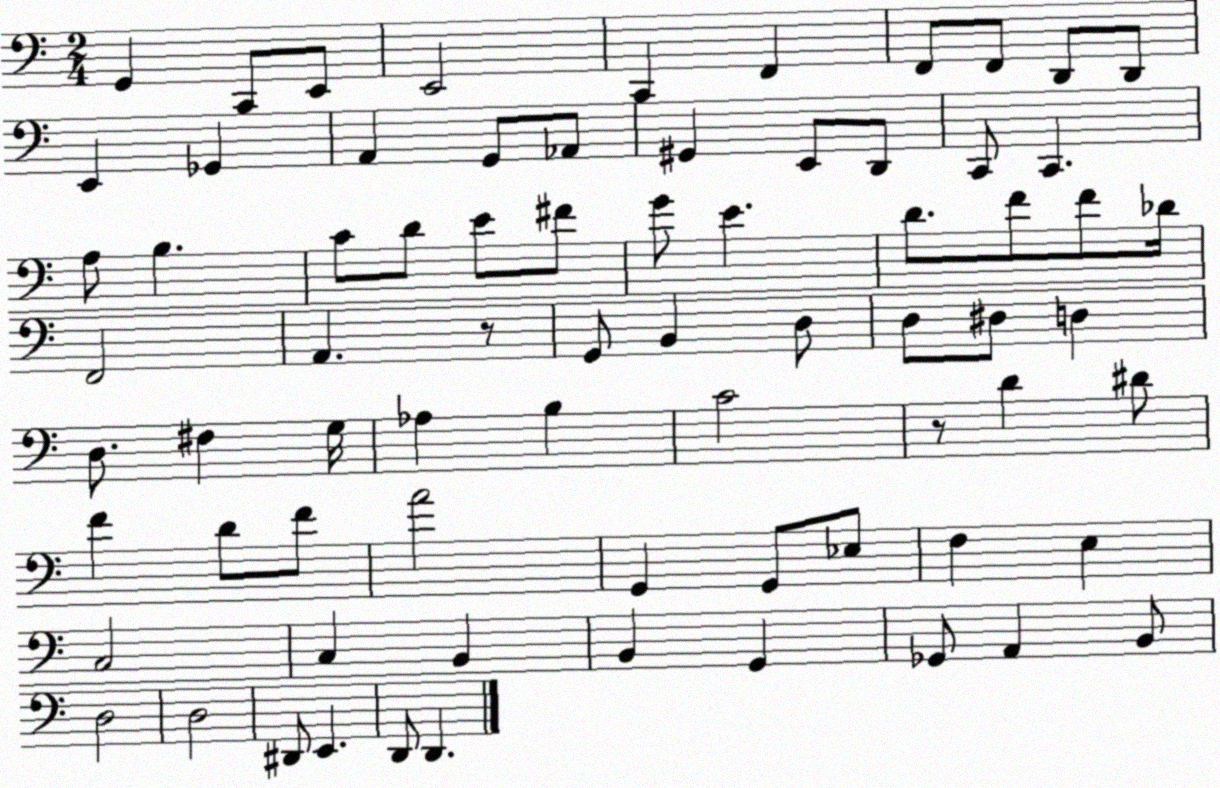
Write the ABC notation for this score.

X:1
T:
M:2/4
L:1/8
K:C clef=bass
G,,2 C,, E,, | E,,4 | C,,2 F,,2 | F,, F,, D,, D,, |
E,,2 _G,,2 | A,,2 G,, _A,, | ^G,,2 E,, D,, | C,, C,,3 |
A, B,3 | C D E ^F | G E3 | D3/2 F F _D/2 |
F,,4 | A,,3 z | G,, B,,2 D, | D, ^D, =D,2 |
D,3/2 ^F,2 G,/2 | _A,2 B,2 | C4 | z D2 ^D |
F2 D F | A4 | G,,2 G,, _E, | F,2 E,2 |
C,4 | C,2 B,,2 | B,,2 G,,2 | _G,, A,,2 B,, |
D,4 | D,4 | ^D,, E,,3 | D,, D,,3 |]